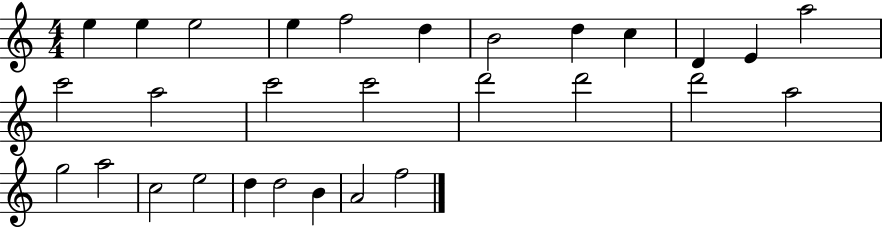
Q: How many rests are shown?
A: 0